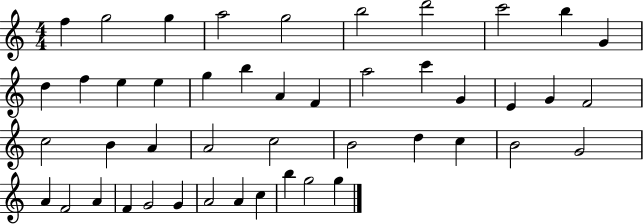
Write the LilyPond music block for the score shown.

{
  \clef treble
  \numericTimeSignature
  \time 4/4
  \key c \major
  f''4 g''2 g''4 | a''2 g''2 | b''2 d'''2 | c'''2 b''4 g'4 | \break d''4 f''4 e''4 e''4 | g''4 b''4 a'4 f'4 | a''2 c'''4 g'4 | e'4 g'4 f'2 | \break c''2 b'4 a'4 | a'2 c''2 | b'2 d''4 c''4 | b'2 g'2 | \break a'4 f'2 a'4 | f'4 g'2 g'4 | a'2 a'4 c''4 | b''4 g''2 g''4 | \break \bar "|."
}